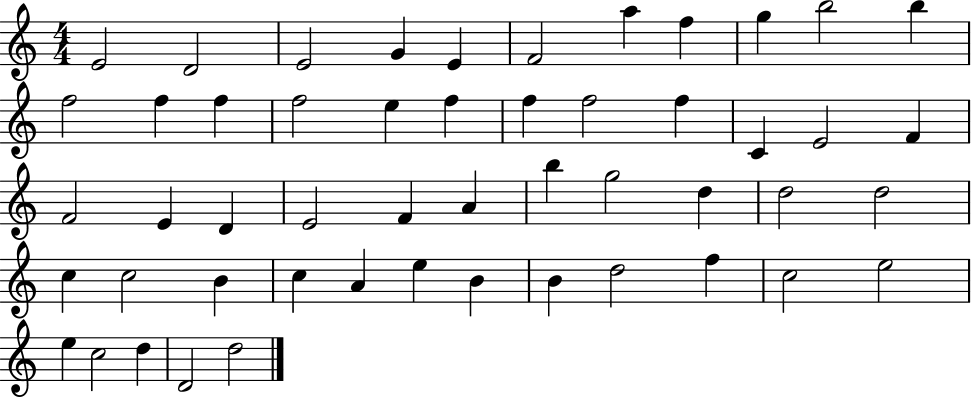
E4/h D4/h E4/h G4/q E4/q F4/h A5/q F5/q G5/q B5/h B5/q F5/h F5/q F5/q F5/h E5/q F5/q F5/q F5/h F5/q C4/q E4/h F4/q F4/h E4/q D4/q E4/h F4/q A4/q B5/q G5/h D5/q D5/h D5/h C5/q C5/h B4/q C5/q A4/q E5/q B4/q B4/q D5/h F5/q C5/h E5/h E5/q C5/h D5/q D4/h D5/h